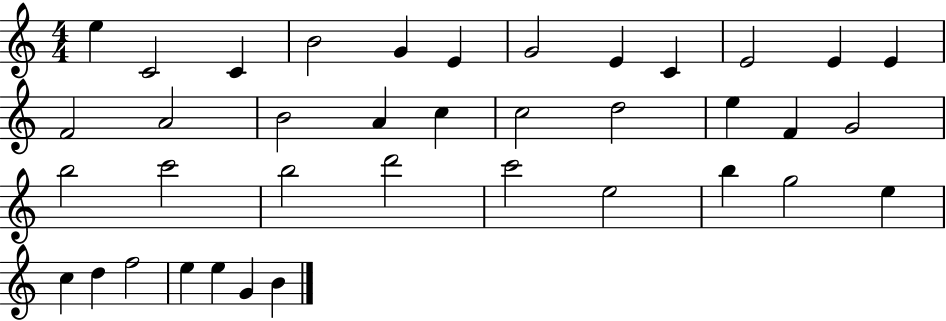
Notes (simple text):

E5/q C4/h C4/q B4/h G4/q E4/q G4/h E4/q C4/q E4/h E4/q E4/q F4/h A4/h B4/h A4/q C5/q C5/h D5/h E5/q F4/q G4/h B5/h C6/h B5/h D6/h C6/h E5/h B5/q G5/h E5/q C5/q D5/q F5/h E5/q E5/q G4/q B4/q